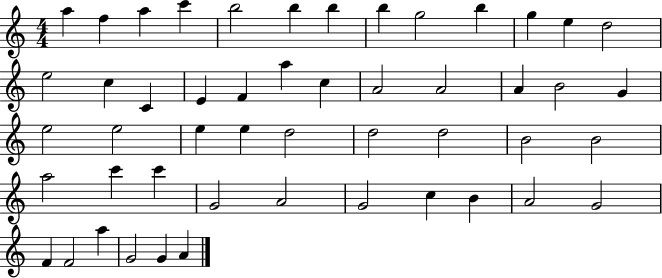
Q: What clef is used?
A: treble